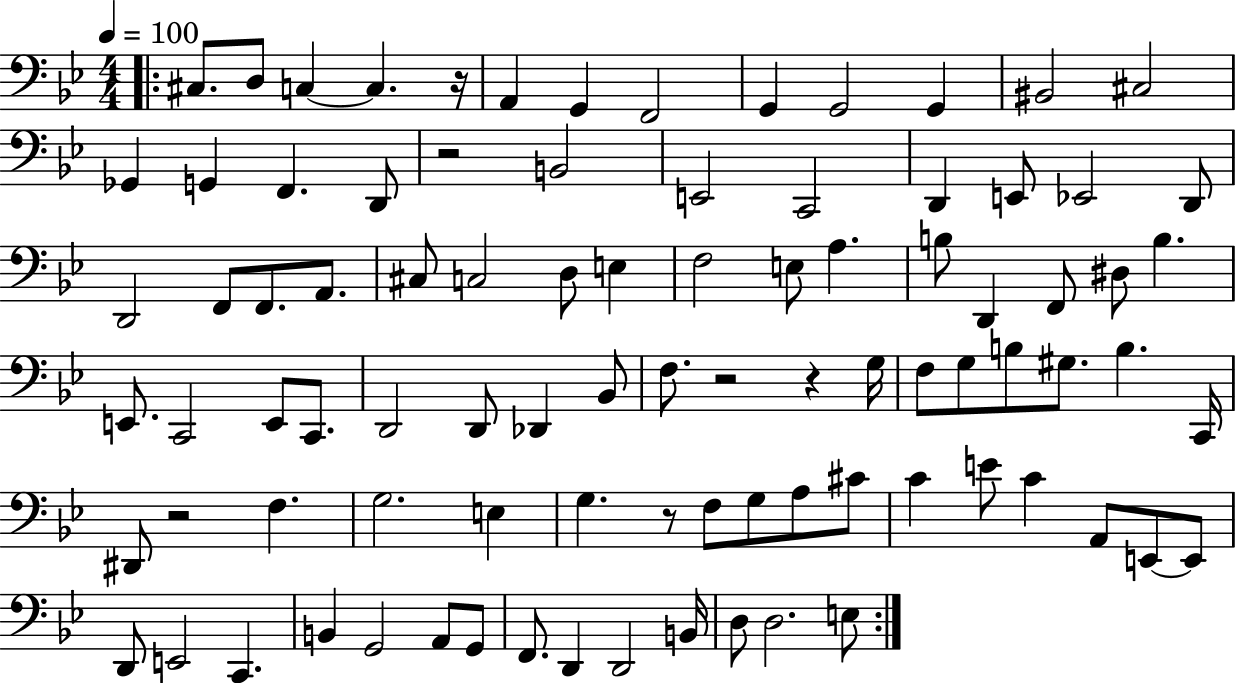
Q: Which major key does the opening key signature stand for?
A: Bb major